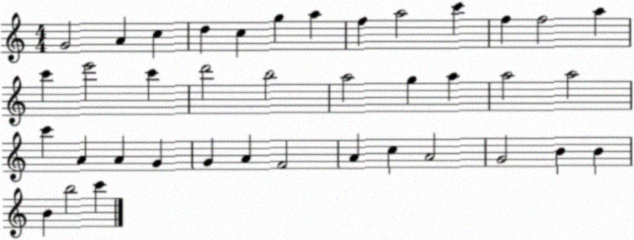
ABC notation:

X:1
T:
M:4/4
L:1/8
K:C
G4 A2 c2 | d2 c2 g2 a2 | f2 a4 c'2 | f2 f4 a2 |
c'2 e'4 c'2 | d'4 b4 | a4 g2 a2 | a4 a4 |
c'2 A2 A2 G2 | G2 A2 F4 | A2 c2 A4 | G4 B2 B2 |
B2 b4 c'2 |]